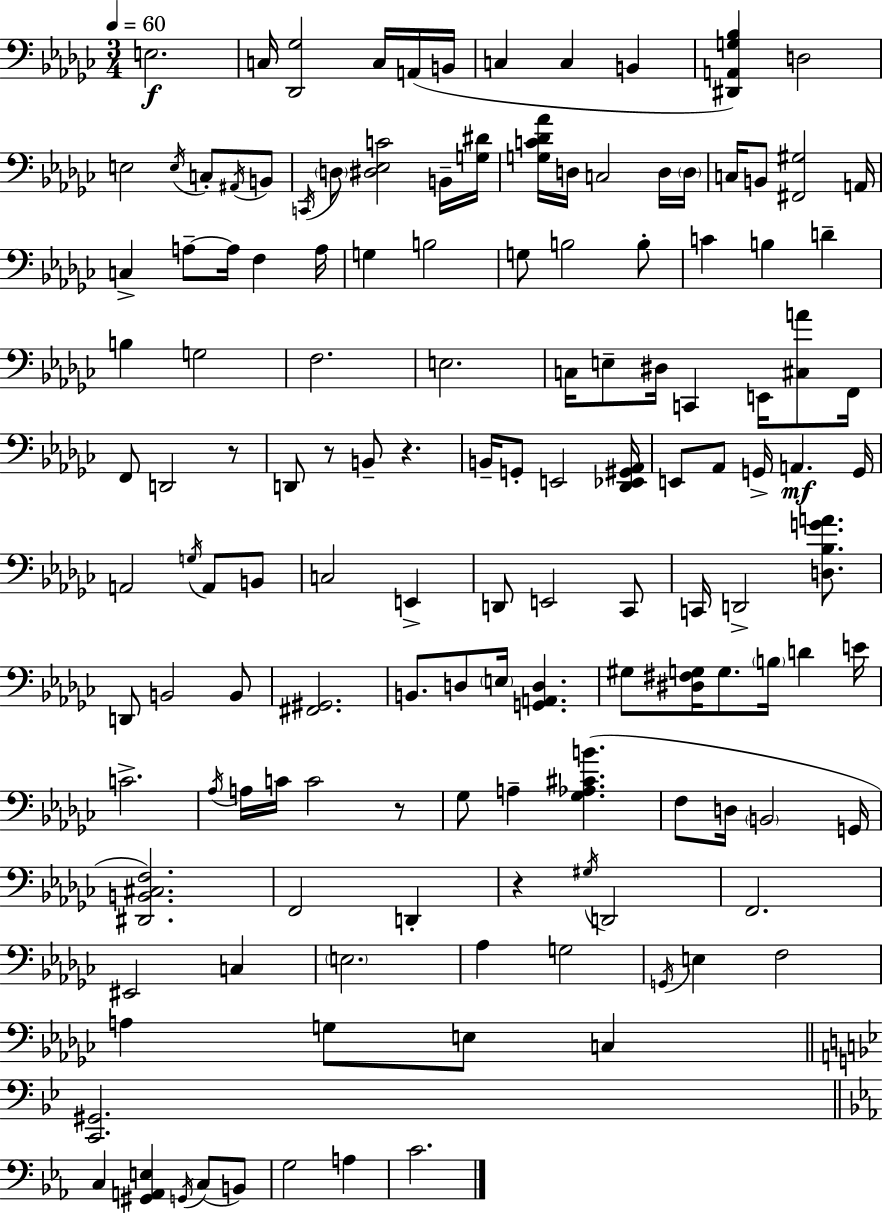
E3/h. C3/s [Db2,Gb3]/h C3/s A2/s B2/s C3/q C3/q B2/q [D#2,A2,G3,Bb3]/q D3/h E3/h {E3/s} C3/e {A#2/s} B2/e {C2/s} D3/e [D#3,Eb3,C4]/h B2/s [G3,D#4]/s [G3,C4,Db4,Ab4]/s D3/s C3/h D3/s D3/s C3/s B2/e [F#2,G#3]/h A2/s C3/q A3/e A3/s F3/q A3/s G3/q B3/h G3/e B3/h B3/e C4/q B3/q D4/q B3/q G3/h F3/h. E3/h. C3/s E3/e D#3/s C2/q E2/s [C#3,A4]/e F2/s F2/e D2/h R/e D2/e R/e B2/e R/q. B2/s G2/e E2/h [Db2,Eb2,G#2,Ab2]/s E2/e Ab2/e G2/s A2/q. G2/s A2/h {G3/s} A2/e B2/e C3/h E2/q D2/e E2/h Cb2/e C2/s D2/h [D3,Bb3,G4,A4]/e. D2/e B2/h B2/e [F#2,G#2]/h. B2/e. D3/e E3/s [G2,A2,D3]/q. G#3/e [D#3,F#3,G3]/s G3/e. B3/s D4/q E4/s C4/h. {Ab3/s} A3/s C4/s C4/h R/e Gb3/e A3/q [Gb3,Ab3,C#4,B4]/q. F3/e D3/s B2/h G2/s [D#2,B2,C#3,F3]/h. F2/h D2/q R/q {G#3/s} D2/h F2/h. E#2/h C3/q E3/h. Ab3/q G3/h {G2/s} E3/q F3/h A3/q G3/e E3/e C3/q [C2,G#2]/h. C3/q [G#2,A2,E3]/q {G2/s} C3/e B2/e G3/h A3/q C4/h.